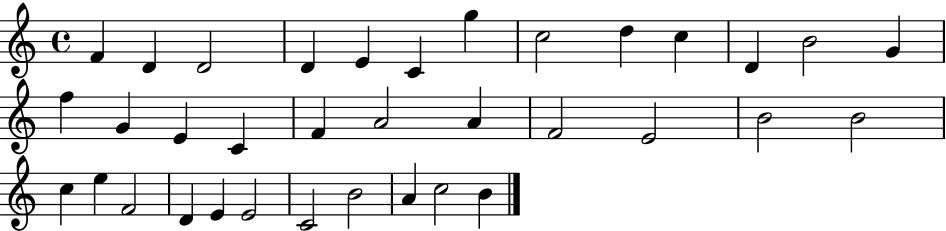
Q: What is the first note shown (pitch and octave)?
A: F4